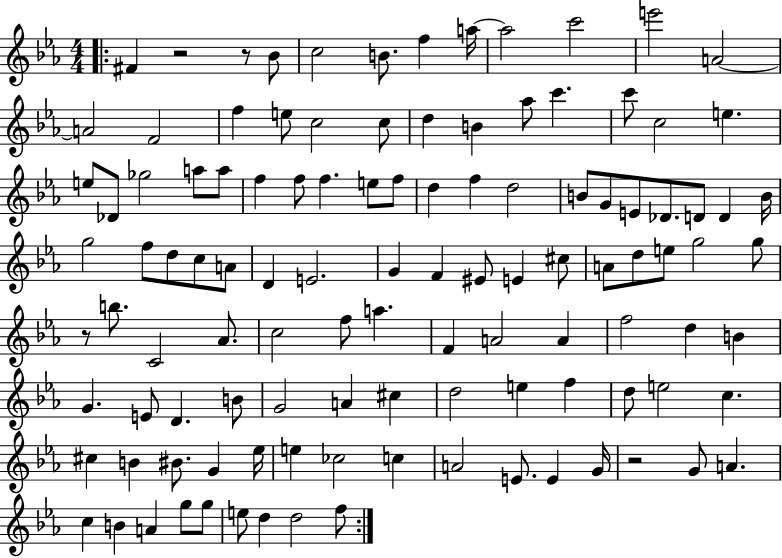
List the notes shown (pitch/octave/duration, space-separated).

F#4/q R/h R/e Bb4/e C5/h B4/e. F5/q A5/s A5/h C6/h E6/h A4/h A4/h F4/h F5/q E5/e C5/h C5/e D5/q B4/q Ab5/e C6/q. C6/e C5/h E5/q. E5/e Db4/e Gb5/h A5/e A5/e F5/q F5/e F5/q. E5/e F5/e D5/q F5/q D5/h B4/e G4/e E4/e Db4/e. D4/e D4/q B4/s G5/h F5/e D5/e C5/e A4/e D4/q E4/h. G4/q F4/q E#4/e E4/q C#5/e A4/e D5/e E5/e G5/h G5/e R/e B5/e. C4/h Ab4/e. C5/h F5/e A5/q. F4/q A4/h A4/q F5/h D5/q B4/q G4/q. E4/e D4/q. B4/e G4/h A4/q C#5/q D5/h E5/q F5/q D5/e E5/h C5/q. C#5/q B4/q B#4/e. G4/q Eb5/s E5/q Cb5/h C5/q A4/h E4/e. E4/q G4/s R/h G4/e A4/q. C5/q B4/q A4/q G5/e G5/e E5/e D5/q D5/h F5/e